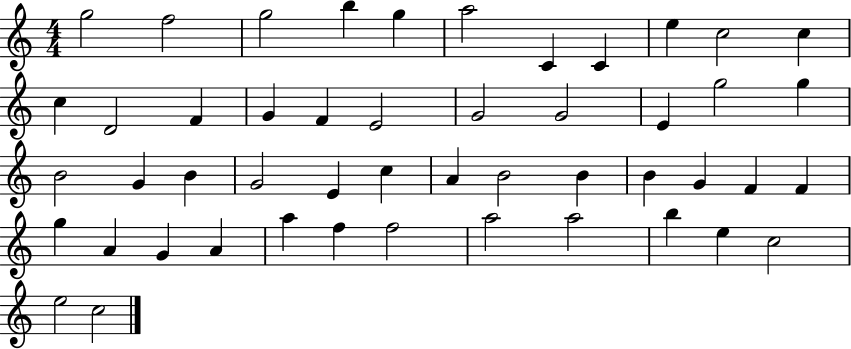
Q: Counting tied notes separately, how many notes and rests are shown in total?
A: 49